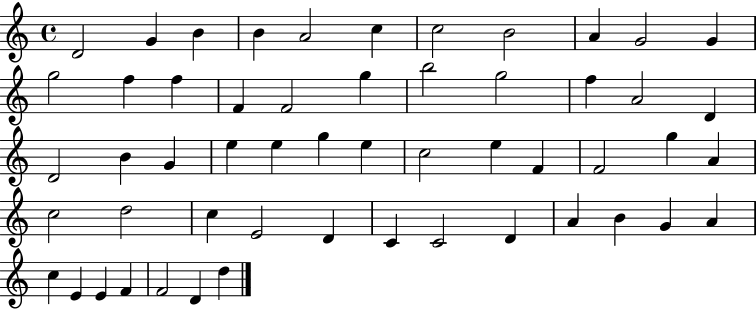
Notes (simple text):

D4/h G4/q B4/q B4/q A4/h C5/q C5/h B4/h A4/q G4/h G4/q G5/h F5/q F5/q F4/q F4/h G5/q B5/h G5/h F5/q A4/h D4/q D4/h B4/q G4/q E5/q E5/q G5/q E5/q C5/h E5/q F4/q F4/h G5/q A4/q C5/h D5/h C5/q E4/h D4/q C4/q C4/h D4/q A4/q B4/q G4/q A4/q C5/q E4/q E4/q F4/q F4/h D4/q D5/q